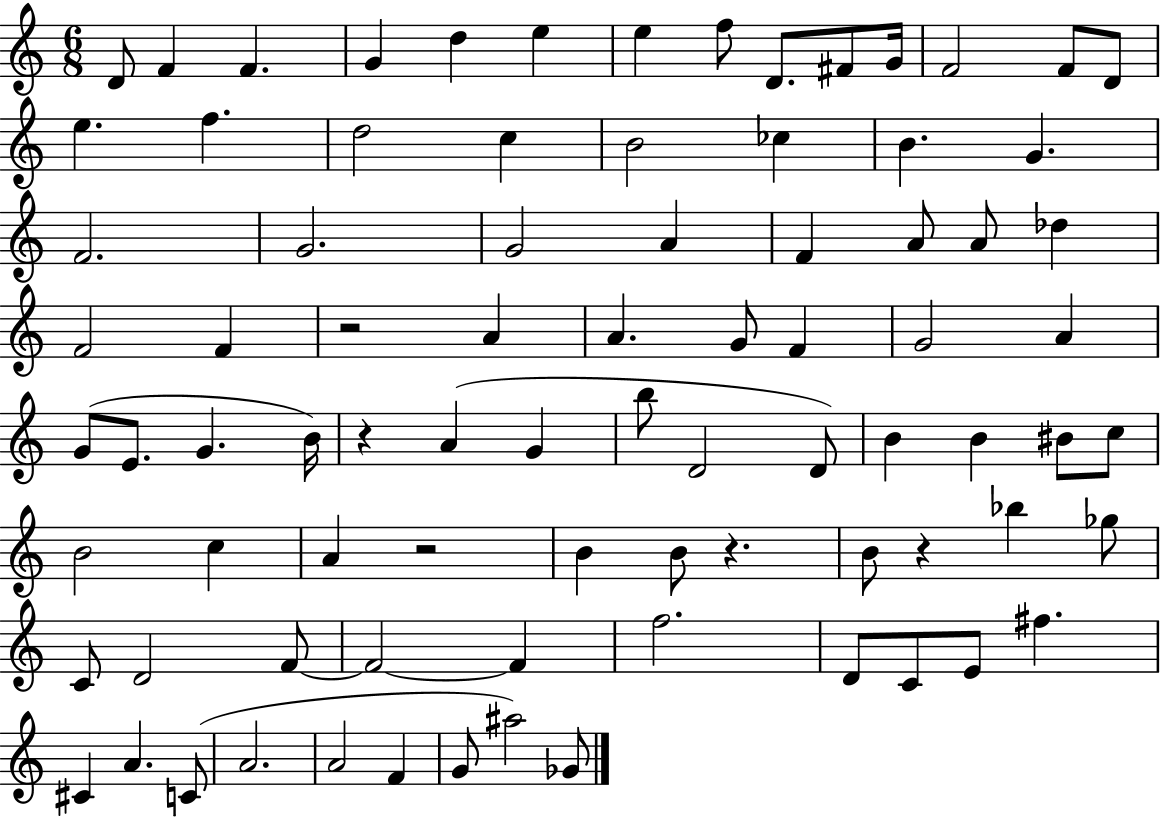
X:1
T:
M:6/8
L:1/8
K:C
D F2 F3 | G2 d2 e2 | e2 f D3/2 ^F G/2 | F4 F D |
e3 f3 | d4 c2 | B4 _c2 | B3 G3 |
F6 | G6 | G4 A2 | F2 A A _d2 |
F4 F2 | z4 A2 | A3 G F2 | G4 A2 |
(G E3/2 G3 B/2) | z2 (A2 G2 | b D4 D) | B2 B2 ^B c |
B4 c2 | A2 z4 | B2 B z3 | B z2 _b2 _g |
C D4 F- | F4- F2 | f6 | D C E ^f3 |
^C2 A3 (=C | A6 | A4 F2 | G ^a4) _G |]